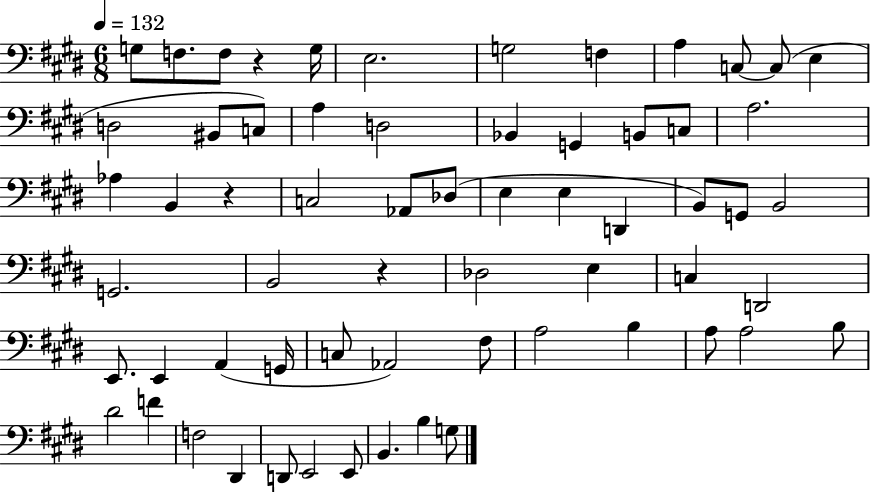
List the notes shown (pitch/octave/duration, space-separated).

G3/e F3/e. F3/e R/q G3/s E3/h. G3/h F3/q A3/q C3/e C3/e E3/q D3/h B#2/e C3/e A3/q D3/h Bb2/q G2/q B2/e C3/e A3/h. Ab3/q B2/q R/q C3/h Ab2/e Db3/e E3/q E3/q D2/q B2/e G2/e B2/h G2/h. B2/h R/q Db3/h E3/q C3/q D2/h E2/e. E2/q A2/q G2/s C3/e Ab2/h F#3/e A3/h B3/q A3/e A3/h B3/e D#4/h F4/q F3/h D#2/q D2/e E2/h E2/e B2/q. B3/q G3/e